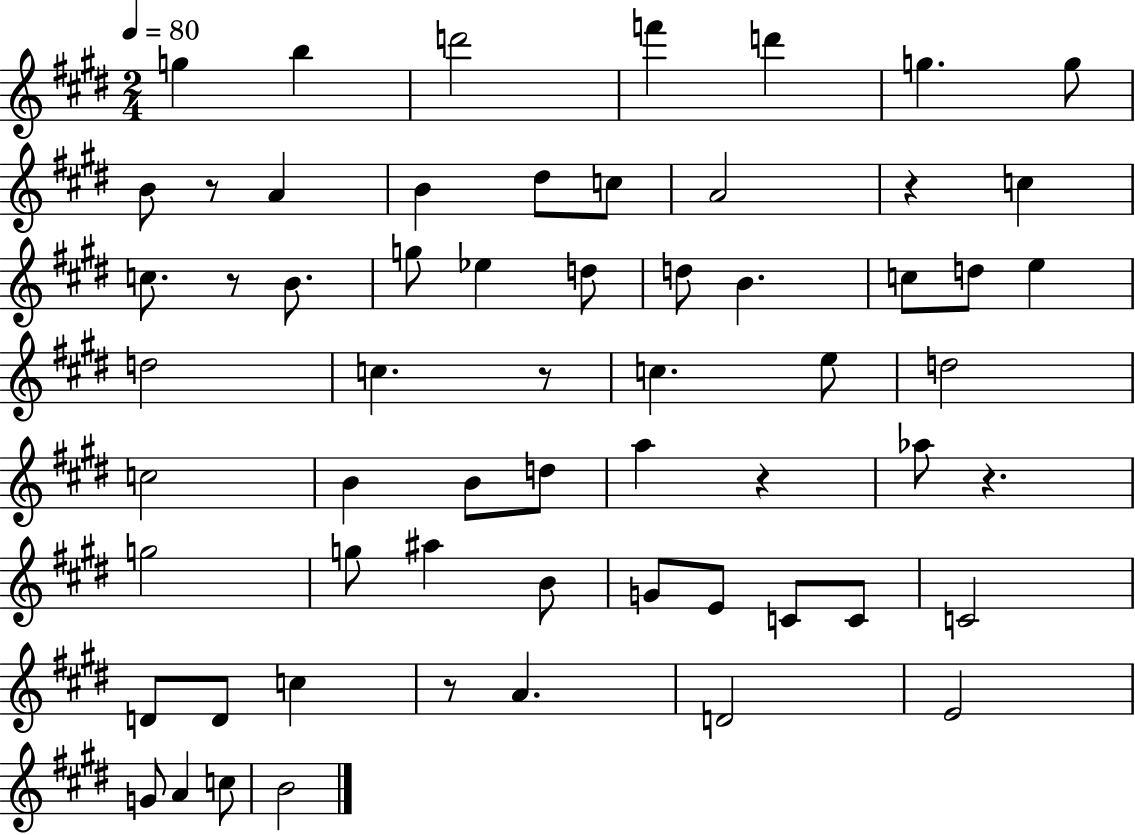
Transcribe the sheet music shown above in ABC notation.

X:1
T:
M:2/4
L:1/8
Q:1/4=80
K:E
=g2 b2 | =d'4 | =f'2 =d'2 | =g3 =g |
B z A2 | B2 d =c | A4 | z2 =c2 |
=c3/2 z B3/2 | =g _e2 =d | =d B3 | =c =d e2 |
=d4 | =c3 z | =c3 e | =d4 |
=c4 | B2 B =d | a2 z2 | _a z3 |
=g4 | =g ^a2 B | =G E =C =C | =C4 |
=D =D =c2 | z A3 | =D4 | E4 |
=G A2 =c | B4 |]